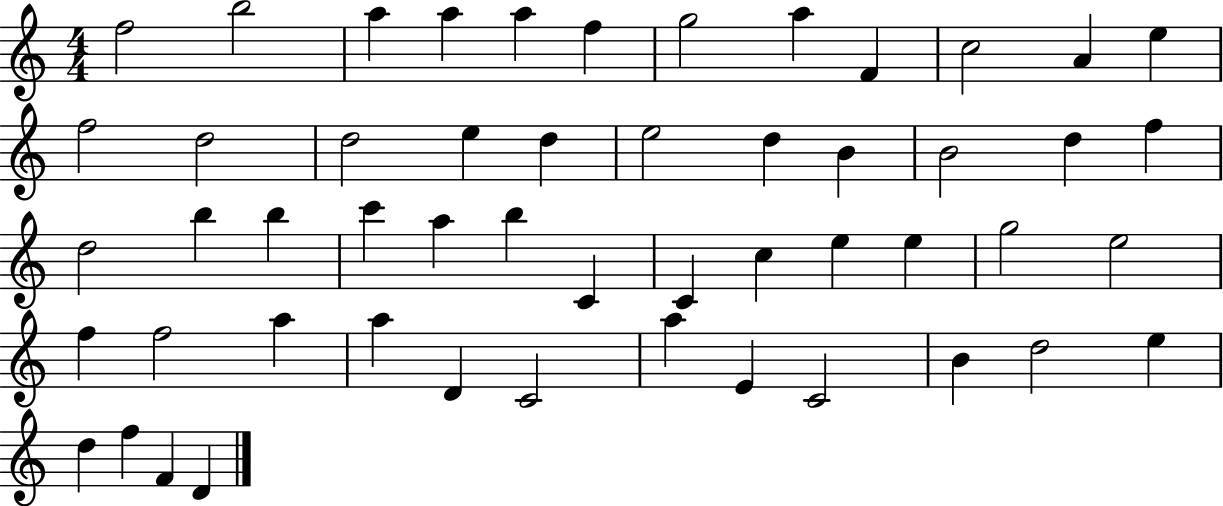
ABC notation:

X:1
T:
M:4/4
L:1/8
K:C
f4 b4 | a2 a2 a2 f2 | g4 a2 F2 | c4 A2 e2 |
f4 d4 | d4 e2 d2 | e4 d2 B2 | B4 d2 f2 |
d4 b2 b2 | c'2 a2 b2 C2 | C2 c2 e2 e2 | g4 e4 |
f2 f4 a2 | a2 D2 C4 | a2 E2 C4 | B2 d4 e2 |
d2 f2 F2 D2 |]